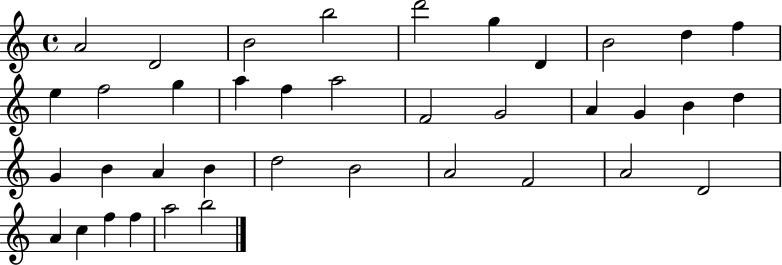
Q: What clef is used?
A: treble